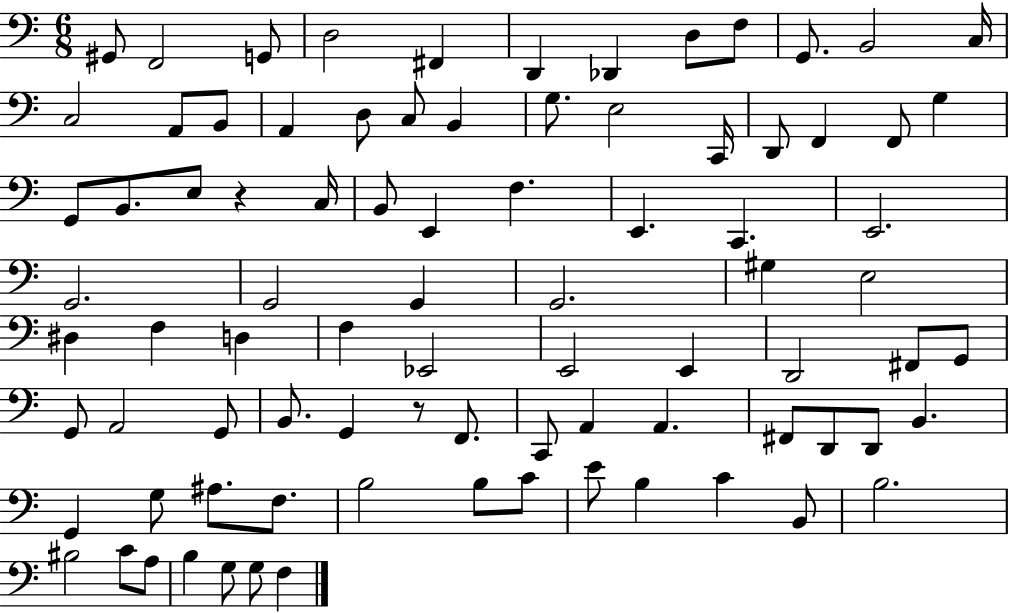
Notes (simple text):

G#2/e F2/h G2/e D3/h F#2/q D2/q Db2/q D3/e F3/e G2/e. B2/h C3/s C3/h A2/e B2/e A2/q D3/e C3/e B2/q G3/e. E3/h C2/s D2/e F2/q F2/e G3/q G2/e B2/e. E3/e R/q C3/s B2/e E2/q F3/q. E2/q. C2/q. E2/h. G2/h. G2/h G2/q G2/h. G#3/q E3/h D#3/q F3/q D3/q F3/q Eb2/h E2/h E2/q D2/h F#2/e G2/e G2/e A2/h G2/e B2/e. G2/q R/e F2/e. C2/e A2/q A2/q. F#2/e D2/e D2/e B2/q. G2/q G3/e A#3/e. F3/e. B3/h B3/e C4/e E4/e B3/q C4/q B2/e B3/h. B#3/h C4/e A3/e B3/q G3/e G3/e F3/q